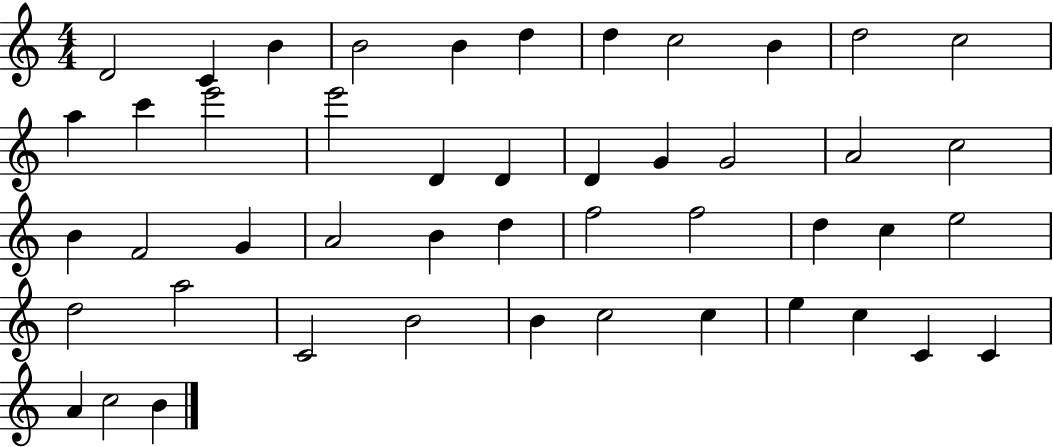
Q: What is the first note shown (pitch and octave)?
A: D4